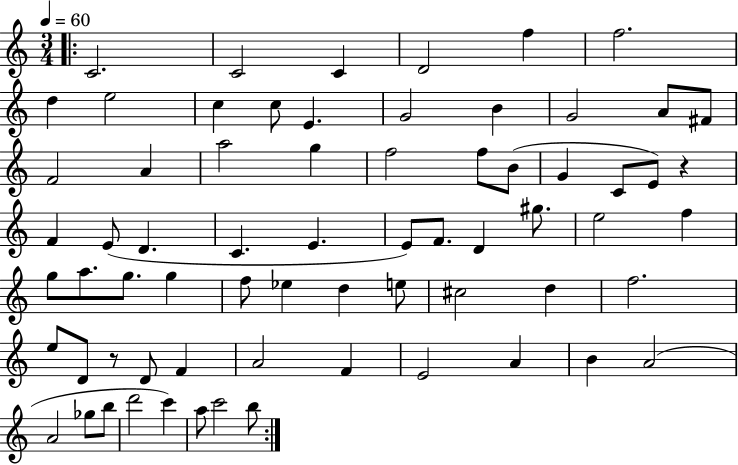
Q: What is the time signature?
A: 3/4